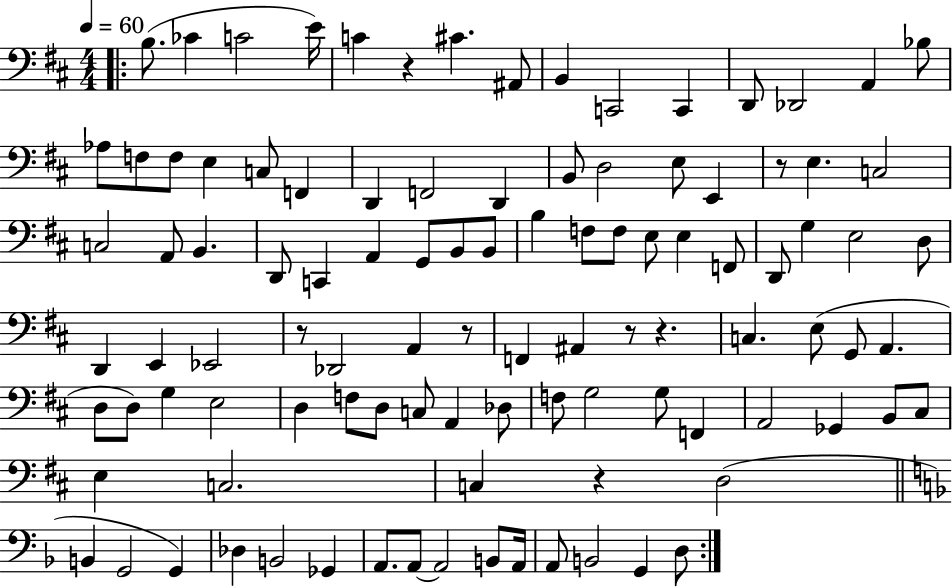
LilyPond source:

{
  \clef bass
  \numericTimeSignature
  \time 4/4
  \key d \major
  \tempo 4 = 60
  \repeat volta 2 { \bar ".|:" b8.( ces'4 c'2 e'16) | c'4 r4 cis'4. ais,8 | b,4 c,2 c,4 | d,8 des,2 a,4 bes8 | \break aes8 f8 f8 e4 c8 f,4 | d,4 f,2 d,4 | b,8 d2 e8 e,4 | r8 e4. c2 | \break c2 a,8 b,4. | d,8 c,4 a,4 g,8 b,8 b,8 | b4 f8 f8 e8 e4 f,8 | d,8 g4 e2 d8 | \break d,4 e,4 ees,2 | r8 des,2 a,4 r8 | f,4 ais,4 r8 r4. | c4. e8( g,8 a,4. | \break d8 d8) g4 e2 | d4 f8 d8 c8 a,4 des8 | f8 g2 g8 f,4 | a,2 ges,4 b,8 cis8 | \break e4 c2. | c4 r4 d2( | \bar "||" \break \key f \major b,4 g,2 g,4) | des4 b,2 ges,4 | a,8. a,8~ a,2 b,8 a,16 | a,8 b,2 g,4 d8 | \break }
}